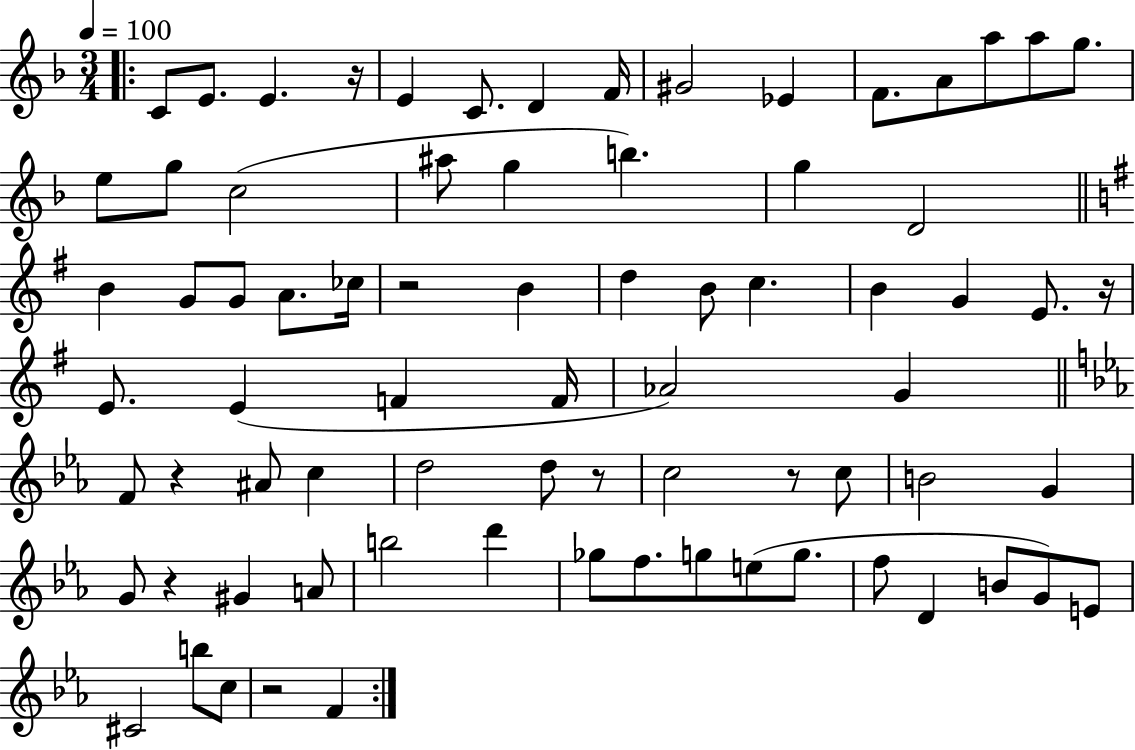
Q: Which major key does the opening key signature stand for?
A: F major